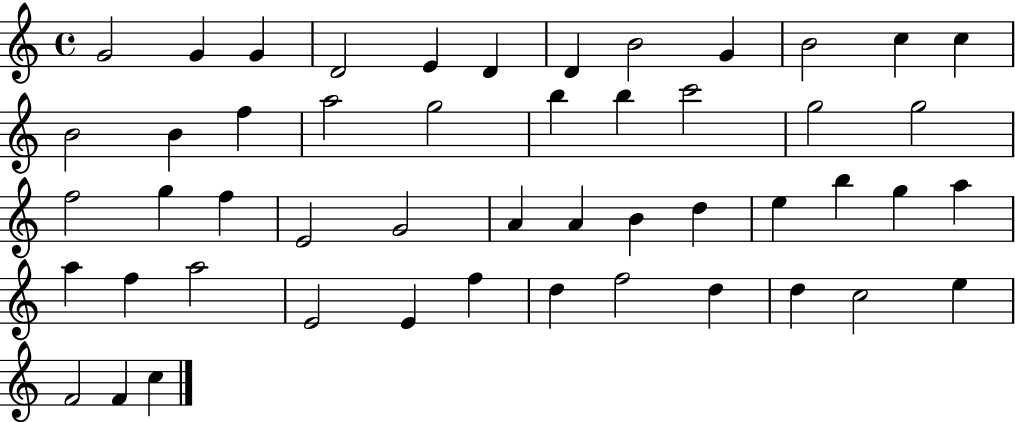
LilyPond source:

{
  \clef treble
  \time 4/4
  \defaultTimeSignature
  \key c \major
  g'2 g'4 g'4 | d'2 e'4 d'4 | d'4 b'2 g'4 | b'2 c''4 c''4 | \break b'2 b'4 f''4 | a''2 g''2 | b''4 b''4 c'''2 | g''2 g''2 | \break f''2 g''4 f''4 | e'2 g'2 | a'4 a'4 b'4 d''4 | e''4 b''4 g''4 a''4 | \break a''4 f''4 a''2 | e'2 e'4 f''4 | d''4 f''2 d''4 | d''4 c''2 e''4 | \break f'2 f'4 c''4 | \bar "|."
}